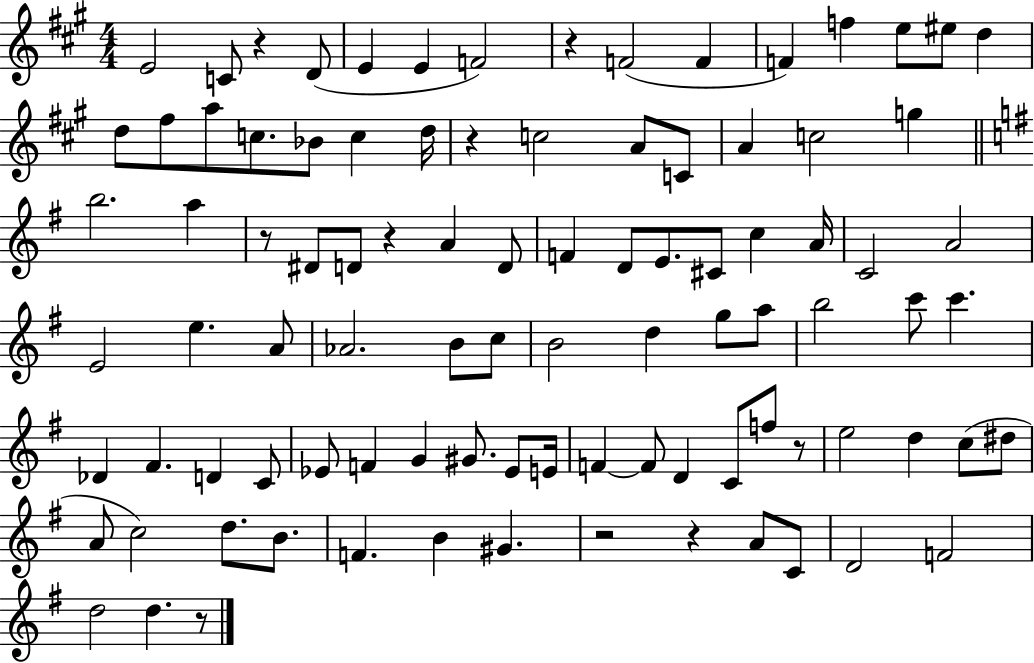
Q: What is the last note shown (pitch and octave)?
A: D5